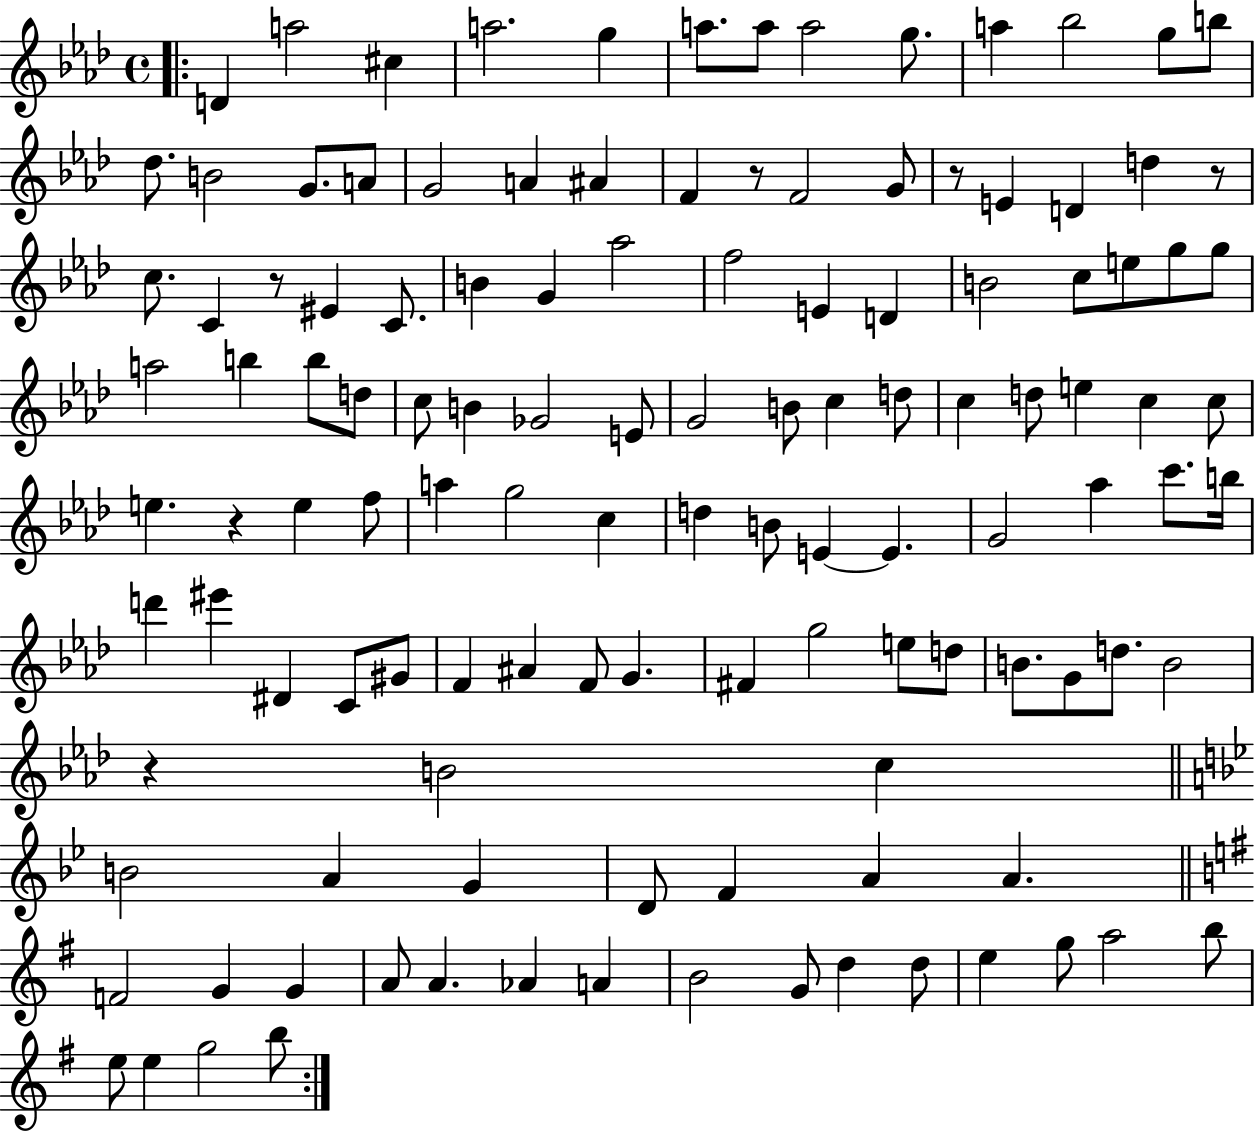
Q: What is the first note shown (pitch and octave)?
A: D4